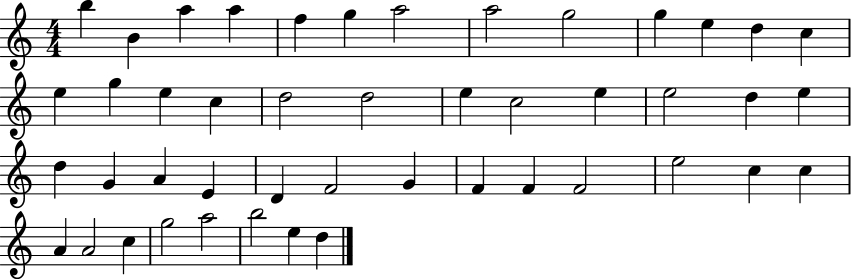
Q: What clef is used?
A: treble